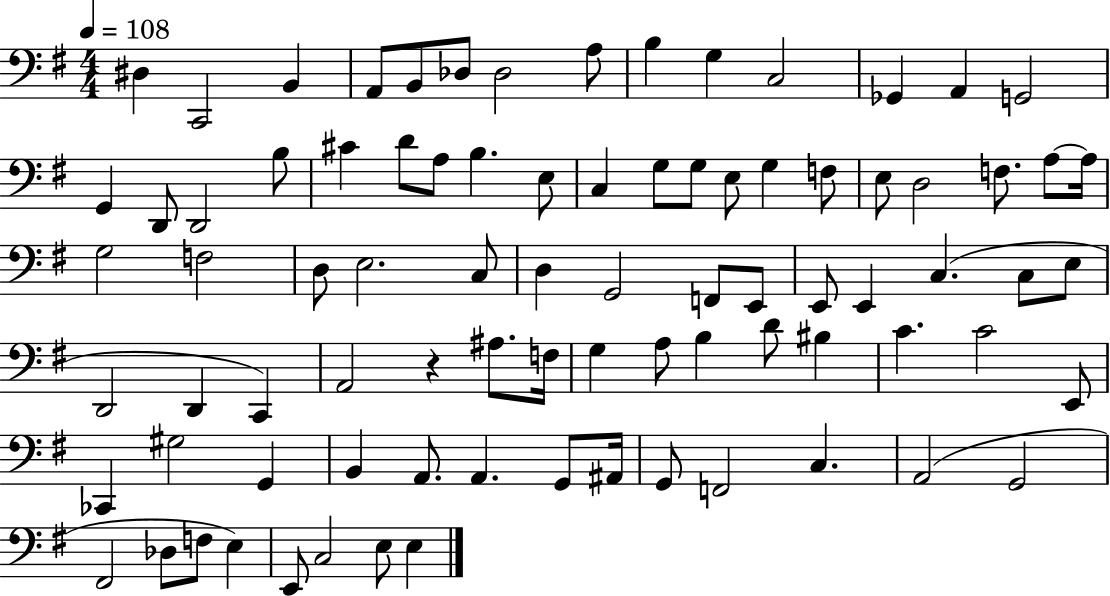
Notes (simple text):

D#3/q C2/h B2/q A2/e B2/e Db3/e Db3/h A3/e B3/q G3/q C3/h Gb2/q A2/q G2/h G2/q D2/e D2/h B3/e C#4/q D4/e A3/e B3/q. E3/e C3/q G3/e G3/e E3/e G3/q F3/e E3/e D3/h F3/e. A3/e A3/s G3/h F3/h D3/e E3/h. C3/e D3/q G2/h F2/e E2/e E2/e E2/q C3/q. C3/e E3/e D2/h D2/q C2/q A2/h R/q A#3/e. F3/s G3/q A3/e B3/q D4/e B#3/q C4/q. C4/h E2/e Cb2/q G#3/h G2/q B2/q A2/e. A2/q. G2/e A#2/s G2/e F2/h C3/q. A2/h G2/h F#2/h Db3/e F3/e E3/q E2/e C3/h E3/e E3/q